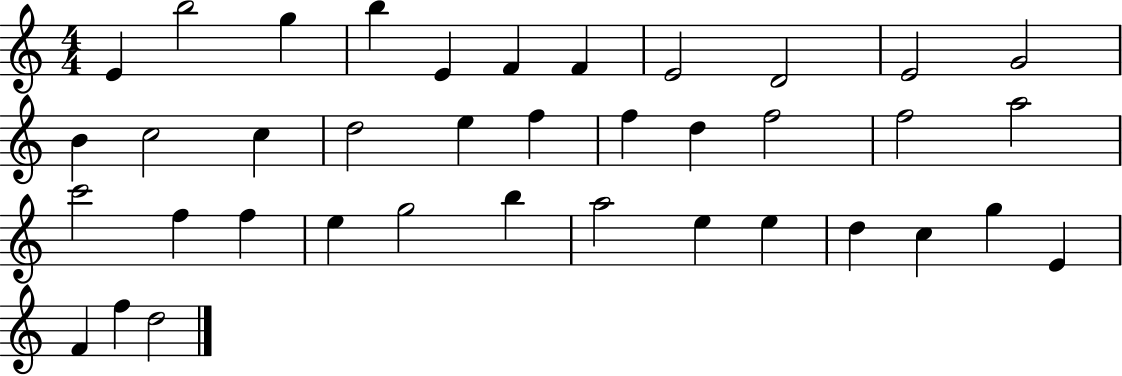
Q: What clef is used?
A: treble